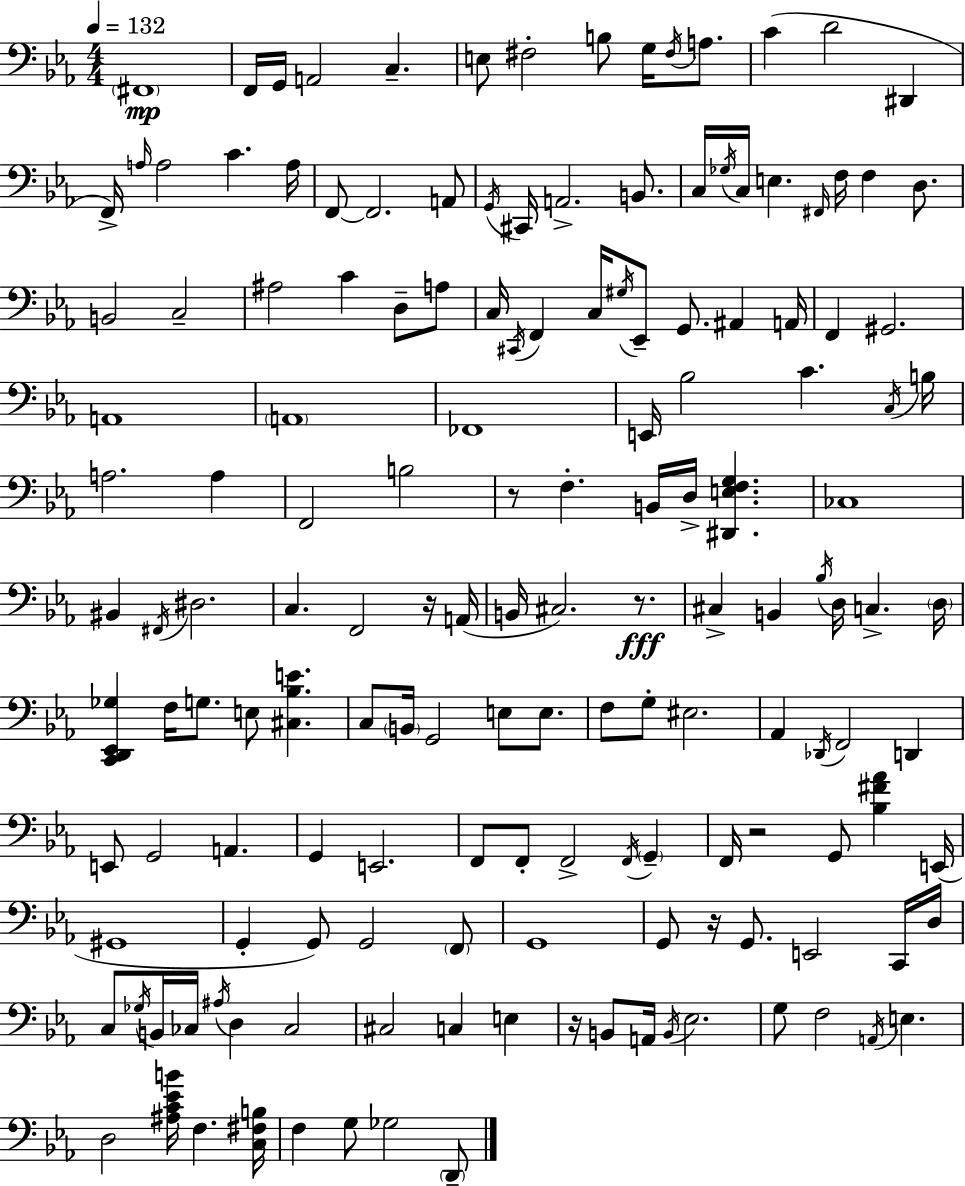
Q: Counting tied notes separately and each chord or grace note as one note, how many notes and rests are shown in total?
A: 156